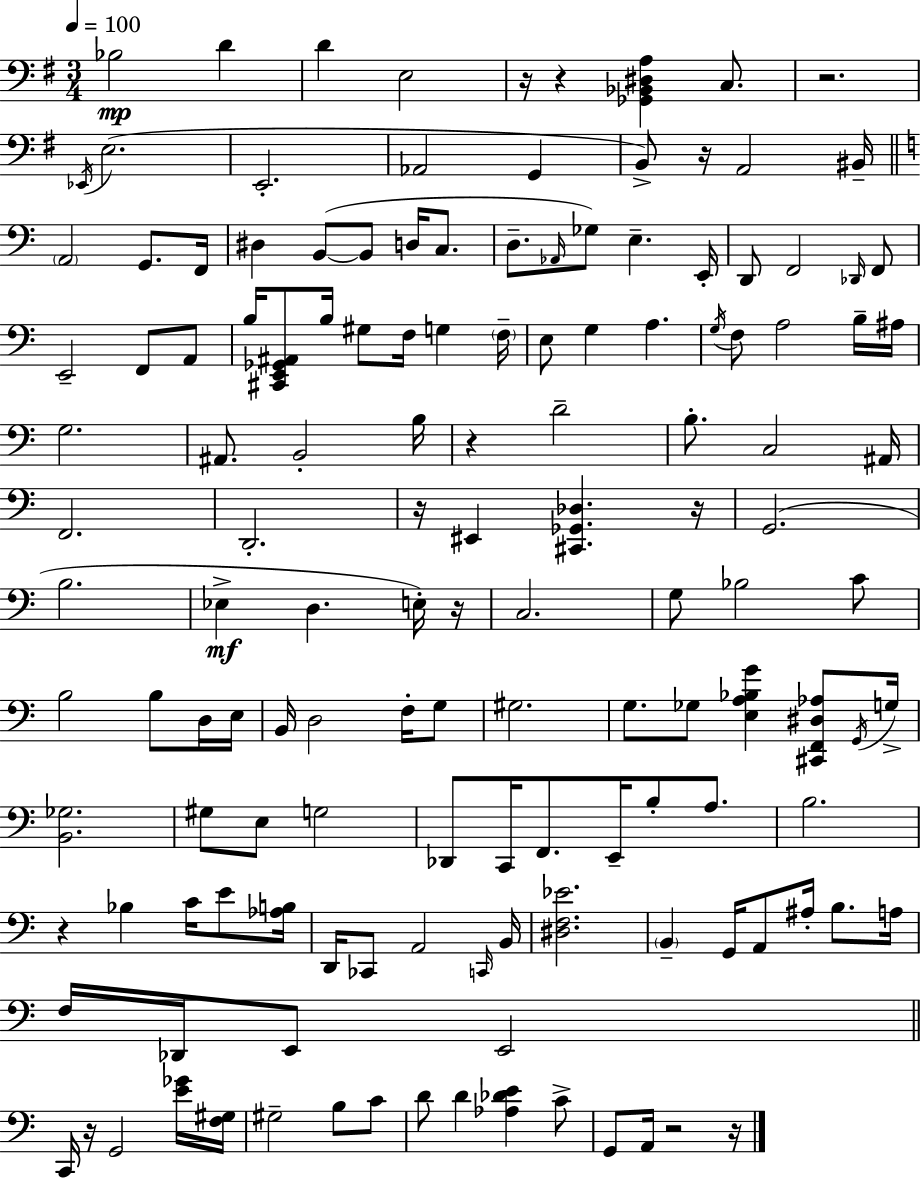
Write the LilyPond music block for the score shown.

{
  \clef bass
  \numericTimeSignature
  \time 3/4
  \key g \major
  \tempo 4 = 100
  bes2\mp d'4 | d'4 e2 | r16 r4 <ges, bes, dis a>4 c8. | r2. | \break \acciaccatura { ees,16 } e2.( | e,2.-. | aes,2 g,4 | b,8->) r16 a,2 bis,16-- | \break \bar "||" \break \key c \major \parenthesize a,2 g,8. f,16 | dis4 b,8~( b,8 d16 c8. | d8.-- \grace { aes,16 }) ges8 e4.-- e,16-. | d,8 f,2 \grace { des,16 } f,8 | \break e,2-- f,8 a,8 | b16 <cis, e, ges, ais,>8 b16 gis8 f16 g4 \parenthesize f16-- | e8 g4 a4. | \acciaccatura { g16 } f8 a2 b16-- ais16 | \break g2. | ais,8. b,2-. b16 | r4 d'2-- | b8.-. c2 ais,16 | \break f,2. | d,2.-. | r16 eis,4 <cis, ges, des>4. r16 | g,2.( | \break b2. | ees4->\mf d4. e16-.) r16 | c2. | g8 bes2 c'8 | \break b2 b8 d16 e16 | b,16 d2 f16-. g8 | gis2. | g8. ges8 <e a bes g'>4 <cis, f, dis aes>8 \acciaccatura { g,16 } g16-> | \break <b, ges>2. | gis8 e8 g2 | des,8 c,16 f,8. e,16-- b8-. a8. | b2. | \break r4 bes4 c'16 e'8 <aes b>16 | d,16 ces,8 a,2 \grace { c,16 } b,16 | <dis f ees'>2. | \parenthesize b,4-- g,16 a,8 ais16-. b8. a16 | \break f16 des,16 e,8 e,2 | \bar "||" \break \key a \minor c,16 r16 g,2 <e' ges'>16 <f gis>16 | gis2-- b8 c'8 | d'8 d'4 <aes des' e'>4 c'8-> | g,8 a,16 r2 r16 | \break \bar "|."
}